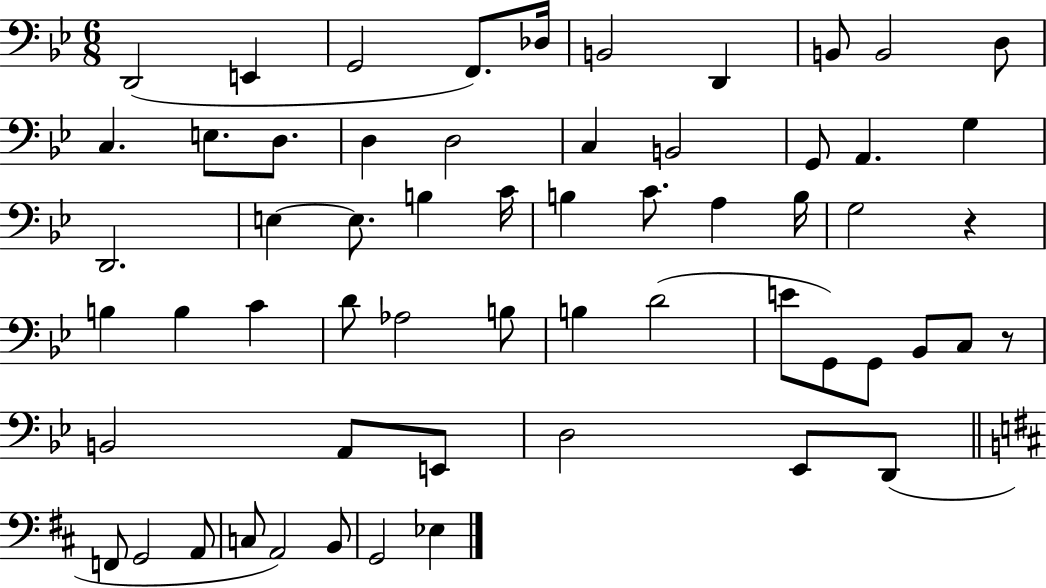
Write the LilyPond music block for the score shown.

{
  \clef bass
  \numericTimeSignature
  \time 6/8
  \key bes \major
  d,2( e,4 | g,2 f,8.) des16 | b,2 d,4 | b,8 b,2 d8 | \break c4. e8. d8. | d4 d2 | c4 b,2 | g,8 a,4. g4 | \break d,2. | e4~ e8. b4 c'16 | b4 c'8. a4 b16 | g2 r4 | \break b4 b4 c'4 | d'8 aes2 b8 | b4 d'2( | e'8 g,8) g,8 bes,8 c8 r8 | \break b,2 a,8 e,8 | d2 ees,8 d,8( | \bar "||" \break \key b \minor f,8 g,2 a,8 | c8 a,2) b,8 | g,2 ees4 | \bar "|."
}